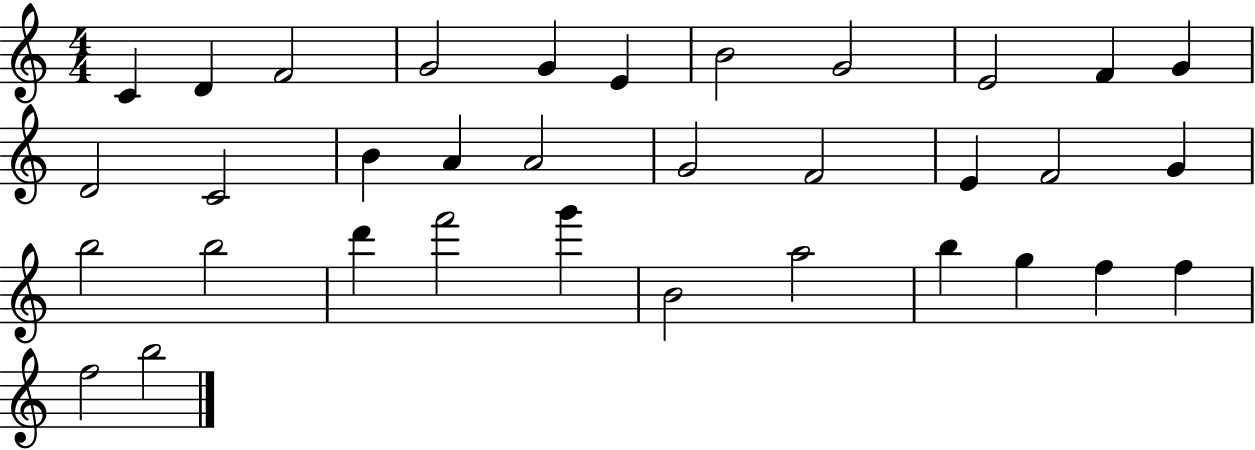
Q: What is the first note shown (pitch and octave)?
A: C4